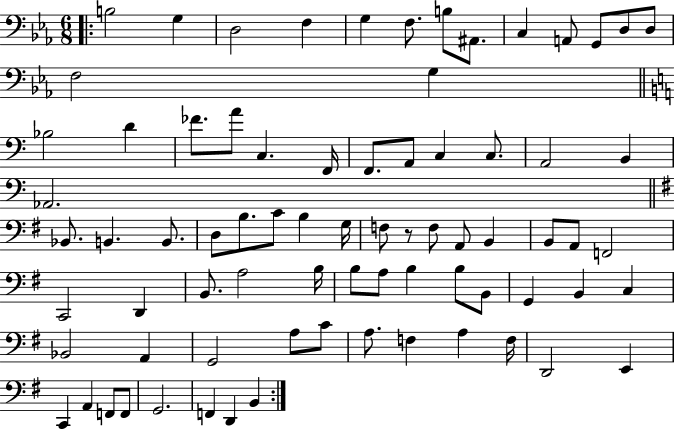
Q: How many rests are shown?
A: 1